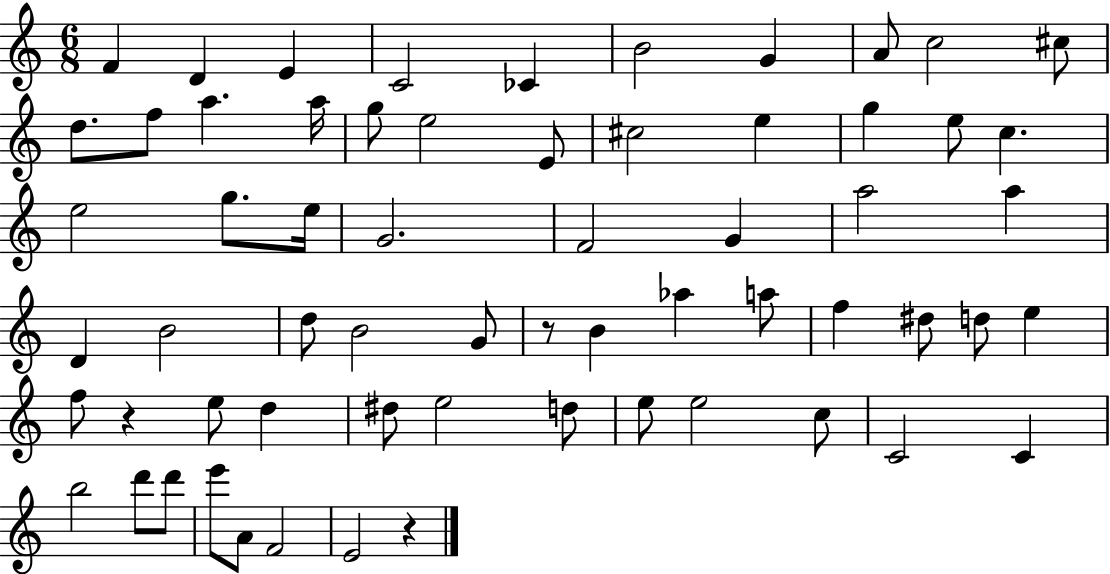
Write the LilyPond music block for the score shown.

{
  \clef treble
  \numericTimeSignature
  \time 6/8
  \key c \major
  f'4 d'4 e'4 | c'2 ces'4 | b'2 g'4 | a'8 c''2 cis''8 | \break d''8. f''8 a''4. a''16 | g''8 e''2 e'8 | cis''2 e''4 | g''4 e''8 c''4. | \break e''2 g''8. e''16 | g'2. | f'2 g'4 | a''2 a''4 | \break d'4 b'2 | d''8 b'2 g'8 | r8 b'4 aes''4 a''8 | f''4 dis''8 d''8 e''4 | \break f''8 r4 e''8 d''4 | dis''8 e''2 d''8 | e''8 e''2 c''8 | c'2 c'4 | \break b''2 d'''8 d'''8 | e'''8 a'8 f'2 | e'2 r4 | \bar "|."
}